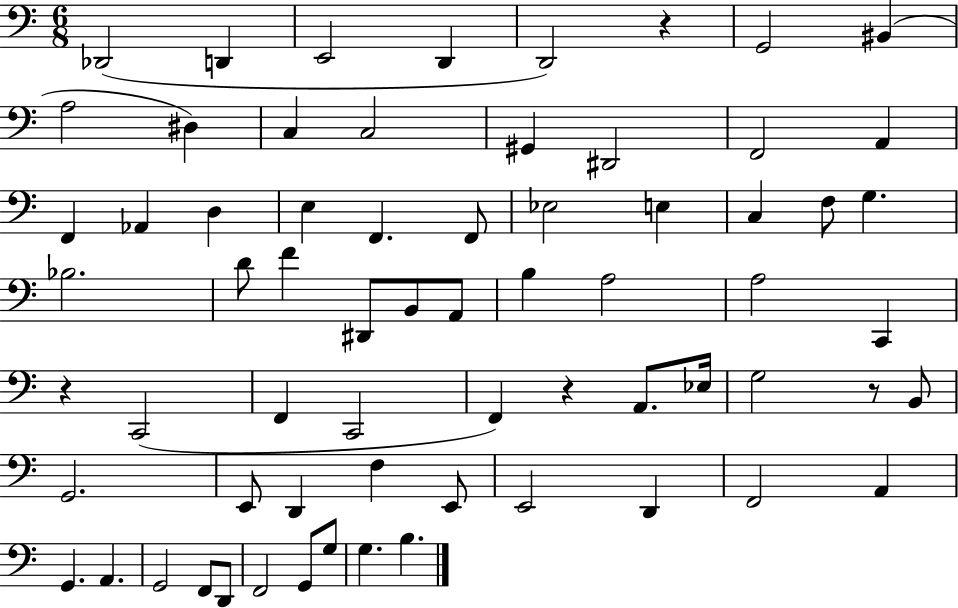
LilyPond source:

{
  \clef bass
  \numericTimeSignature
  \time 6/8
  \key c \major
  des,2( d,4 | e,2 d,4 | d,2) r4 | g,2 bis,4( | \break a2 dis4) | c4 c2 | gis,4 dis,2 | f,2 a,4 | \break f,4 aes,4 d4 | e4 f,4. f,8 | ees2 e4 | c4 f8 g4. | \break bes2. | d'8 f'4 dis,8 b,8 a,8 | b4 a2 | a2 c,4 | \break r4 c,2( | f,4 c,2 | f,4) r4 a,8. ees16 | g2 r8 b,8 | \break g,2. | e,8 d,4 f4 e,8 | e,2 d,4 | f,2 a,4 | \break g,4. a,4. | g,2 f,8 d,8 | f,2 g,8 g8 | g4. b4. | \break \bar "|."
}